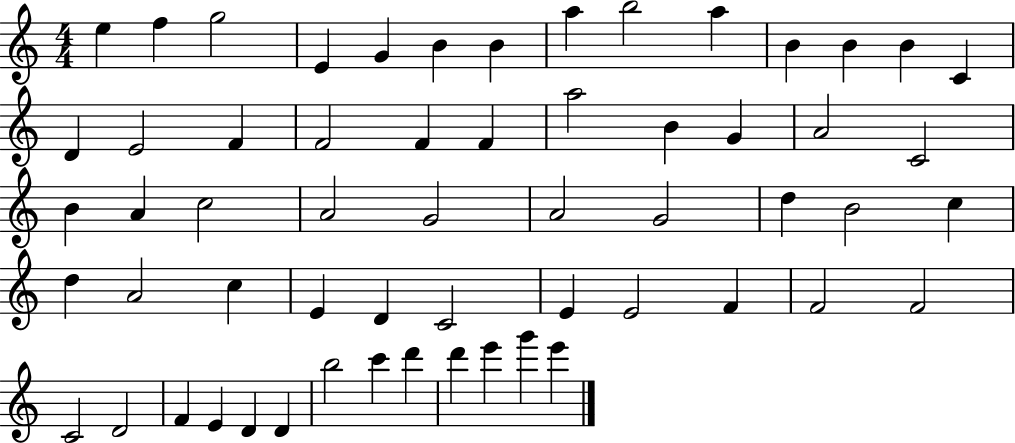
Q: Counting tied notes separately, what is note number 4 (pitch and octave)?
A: E4